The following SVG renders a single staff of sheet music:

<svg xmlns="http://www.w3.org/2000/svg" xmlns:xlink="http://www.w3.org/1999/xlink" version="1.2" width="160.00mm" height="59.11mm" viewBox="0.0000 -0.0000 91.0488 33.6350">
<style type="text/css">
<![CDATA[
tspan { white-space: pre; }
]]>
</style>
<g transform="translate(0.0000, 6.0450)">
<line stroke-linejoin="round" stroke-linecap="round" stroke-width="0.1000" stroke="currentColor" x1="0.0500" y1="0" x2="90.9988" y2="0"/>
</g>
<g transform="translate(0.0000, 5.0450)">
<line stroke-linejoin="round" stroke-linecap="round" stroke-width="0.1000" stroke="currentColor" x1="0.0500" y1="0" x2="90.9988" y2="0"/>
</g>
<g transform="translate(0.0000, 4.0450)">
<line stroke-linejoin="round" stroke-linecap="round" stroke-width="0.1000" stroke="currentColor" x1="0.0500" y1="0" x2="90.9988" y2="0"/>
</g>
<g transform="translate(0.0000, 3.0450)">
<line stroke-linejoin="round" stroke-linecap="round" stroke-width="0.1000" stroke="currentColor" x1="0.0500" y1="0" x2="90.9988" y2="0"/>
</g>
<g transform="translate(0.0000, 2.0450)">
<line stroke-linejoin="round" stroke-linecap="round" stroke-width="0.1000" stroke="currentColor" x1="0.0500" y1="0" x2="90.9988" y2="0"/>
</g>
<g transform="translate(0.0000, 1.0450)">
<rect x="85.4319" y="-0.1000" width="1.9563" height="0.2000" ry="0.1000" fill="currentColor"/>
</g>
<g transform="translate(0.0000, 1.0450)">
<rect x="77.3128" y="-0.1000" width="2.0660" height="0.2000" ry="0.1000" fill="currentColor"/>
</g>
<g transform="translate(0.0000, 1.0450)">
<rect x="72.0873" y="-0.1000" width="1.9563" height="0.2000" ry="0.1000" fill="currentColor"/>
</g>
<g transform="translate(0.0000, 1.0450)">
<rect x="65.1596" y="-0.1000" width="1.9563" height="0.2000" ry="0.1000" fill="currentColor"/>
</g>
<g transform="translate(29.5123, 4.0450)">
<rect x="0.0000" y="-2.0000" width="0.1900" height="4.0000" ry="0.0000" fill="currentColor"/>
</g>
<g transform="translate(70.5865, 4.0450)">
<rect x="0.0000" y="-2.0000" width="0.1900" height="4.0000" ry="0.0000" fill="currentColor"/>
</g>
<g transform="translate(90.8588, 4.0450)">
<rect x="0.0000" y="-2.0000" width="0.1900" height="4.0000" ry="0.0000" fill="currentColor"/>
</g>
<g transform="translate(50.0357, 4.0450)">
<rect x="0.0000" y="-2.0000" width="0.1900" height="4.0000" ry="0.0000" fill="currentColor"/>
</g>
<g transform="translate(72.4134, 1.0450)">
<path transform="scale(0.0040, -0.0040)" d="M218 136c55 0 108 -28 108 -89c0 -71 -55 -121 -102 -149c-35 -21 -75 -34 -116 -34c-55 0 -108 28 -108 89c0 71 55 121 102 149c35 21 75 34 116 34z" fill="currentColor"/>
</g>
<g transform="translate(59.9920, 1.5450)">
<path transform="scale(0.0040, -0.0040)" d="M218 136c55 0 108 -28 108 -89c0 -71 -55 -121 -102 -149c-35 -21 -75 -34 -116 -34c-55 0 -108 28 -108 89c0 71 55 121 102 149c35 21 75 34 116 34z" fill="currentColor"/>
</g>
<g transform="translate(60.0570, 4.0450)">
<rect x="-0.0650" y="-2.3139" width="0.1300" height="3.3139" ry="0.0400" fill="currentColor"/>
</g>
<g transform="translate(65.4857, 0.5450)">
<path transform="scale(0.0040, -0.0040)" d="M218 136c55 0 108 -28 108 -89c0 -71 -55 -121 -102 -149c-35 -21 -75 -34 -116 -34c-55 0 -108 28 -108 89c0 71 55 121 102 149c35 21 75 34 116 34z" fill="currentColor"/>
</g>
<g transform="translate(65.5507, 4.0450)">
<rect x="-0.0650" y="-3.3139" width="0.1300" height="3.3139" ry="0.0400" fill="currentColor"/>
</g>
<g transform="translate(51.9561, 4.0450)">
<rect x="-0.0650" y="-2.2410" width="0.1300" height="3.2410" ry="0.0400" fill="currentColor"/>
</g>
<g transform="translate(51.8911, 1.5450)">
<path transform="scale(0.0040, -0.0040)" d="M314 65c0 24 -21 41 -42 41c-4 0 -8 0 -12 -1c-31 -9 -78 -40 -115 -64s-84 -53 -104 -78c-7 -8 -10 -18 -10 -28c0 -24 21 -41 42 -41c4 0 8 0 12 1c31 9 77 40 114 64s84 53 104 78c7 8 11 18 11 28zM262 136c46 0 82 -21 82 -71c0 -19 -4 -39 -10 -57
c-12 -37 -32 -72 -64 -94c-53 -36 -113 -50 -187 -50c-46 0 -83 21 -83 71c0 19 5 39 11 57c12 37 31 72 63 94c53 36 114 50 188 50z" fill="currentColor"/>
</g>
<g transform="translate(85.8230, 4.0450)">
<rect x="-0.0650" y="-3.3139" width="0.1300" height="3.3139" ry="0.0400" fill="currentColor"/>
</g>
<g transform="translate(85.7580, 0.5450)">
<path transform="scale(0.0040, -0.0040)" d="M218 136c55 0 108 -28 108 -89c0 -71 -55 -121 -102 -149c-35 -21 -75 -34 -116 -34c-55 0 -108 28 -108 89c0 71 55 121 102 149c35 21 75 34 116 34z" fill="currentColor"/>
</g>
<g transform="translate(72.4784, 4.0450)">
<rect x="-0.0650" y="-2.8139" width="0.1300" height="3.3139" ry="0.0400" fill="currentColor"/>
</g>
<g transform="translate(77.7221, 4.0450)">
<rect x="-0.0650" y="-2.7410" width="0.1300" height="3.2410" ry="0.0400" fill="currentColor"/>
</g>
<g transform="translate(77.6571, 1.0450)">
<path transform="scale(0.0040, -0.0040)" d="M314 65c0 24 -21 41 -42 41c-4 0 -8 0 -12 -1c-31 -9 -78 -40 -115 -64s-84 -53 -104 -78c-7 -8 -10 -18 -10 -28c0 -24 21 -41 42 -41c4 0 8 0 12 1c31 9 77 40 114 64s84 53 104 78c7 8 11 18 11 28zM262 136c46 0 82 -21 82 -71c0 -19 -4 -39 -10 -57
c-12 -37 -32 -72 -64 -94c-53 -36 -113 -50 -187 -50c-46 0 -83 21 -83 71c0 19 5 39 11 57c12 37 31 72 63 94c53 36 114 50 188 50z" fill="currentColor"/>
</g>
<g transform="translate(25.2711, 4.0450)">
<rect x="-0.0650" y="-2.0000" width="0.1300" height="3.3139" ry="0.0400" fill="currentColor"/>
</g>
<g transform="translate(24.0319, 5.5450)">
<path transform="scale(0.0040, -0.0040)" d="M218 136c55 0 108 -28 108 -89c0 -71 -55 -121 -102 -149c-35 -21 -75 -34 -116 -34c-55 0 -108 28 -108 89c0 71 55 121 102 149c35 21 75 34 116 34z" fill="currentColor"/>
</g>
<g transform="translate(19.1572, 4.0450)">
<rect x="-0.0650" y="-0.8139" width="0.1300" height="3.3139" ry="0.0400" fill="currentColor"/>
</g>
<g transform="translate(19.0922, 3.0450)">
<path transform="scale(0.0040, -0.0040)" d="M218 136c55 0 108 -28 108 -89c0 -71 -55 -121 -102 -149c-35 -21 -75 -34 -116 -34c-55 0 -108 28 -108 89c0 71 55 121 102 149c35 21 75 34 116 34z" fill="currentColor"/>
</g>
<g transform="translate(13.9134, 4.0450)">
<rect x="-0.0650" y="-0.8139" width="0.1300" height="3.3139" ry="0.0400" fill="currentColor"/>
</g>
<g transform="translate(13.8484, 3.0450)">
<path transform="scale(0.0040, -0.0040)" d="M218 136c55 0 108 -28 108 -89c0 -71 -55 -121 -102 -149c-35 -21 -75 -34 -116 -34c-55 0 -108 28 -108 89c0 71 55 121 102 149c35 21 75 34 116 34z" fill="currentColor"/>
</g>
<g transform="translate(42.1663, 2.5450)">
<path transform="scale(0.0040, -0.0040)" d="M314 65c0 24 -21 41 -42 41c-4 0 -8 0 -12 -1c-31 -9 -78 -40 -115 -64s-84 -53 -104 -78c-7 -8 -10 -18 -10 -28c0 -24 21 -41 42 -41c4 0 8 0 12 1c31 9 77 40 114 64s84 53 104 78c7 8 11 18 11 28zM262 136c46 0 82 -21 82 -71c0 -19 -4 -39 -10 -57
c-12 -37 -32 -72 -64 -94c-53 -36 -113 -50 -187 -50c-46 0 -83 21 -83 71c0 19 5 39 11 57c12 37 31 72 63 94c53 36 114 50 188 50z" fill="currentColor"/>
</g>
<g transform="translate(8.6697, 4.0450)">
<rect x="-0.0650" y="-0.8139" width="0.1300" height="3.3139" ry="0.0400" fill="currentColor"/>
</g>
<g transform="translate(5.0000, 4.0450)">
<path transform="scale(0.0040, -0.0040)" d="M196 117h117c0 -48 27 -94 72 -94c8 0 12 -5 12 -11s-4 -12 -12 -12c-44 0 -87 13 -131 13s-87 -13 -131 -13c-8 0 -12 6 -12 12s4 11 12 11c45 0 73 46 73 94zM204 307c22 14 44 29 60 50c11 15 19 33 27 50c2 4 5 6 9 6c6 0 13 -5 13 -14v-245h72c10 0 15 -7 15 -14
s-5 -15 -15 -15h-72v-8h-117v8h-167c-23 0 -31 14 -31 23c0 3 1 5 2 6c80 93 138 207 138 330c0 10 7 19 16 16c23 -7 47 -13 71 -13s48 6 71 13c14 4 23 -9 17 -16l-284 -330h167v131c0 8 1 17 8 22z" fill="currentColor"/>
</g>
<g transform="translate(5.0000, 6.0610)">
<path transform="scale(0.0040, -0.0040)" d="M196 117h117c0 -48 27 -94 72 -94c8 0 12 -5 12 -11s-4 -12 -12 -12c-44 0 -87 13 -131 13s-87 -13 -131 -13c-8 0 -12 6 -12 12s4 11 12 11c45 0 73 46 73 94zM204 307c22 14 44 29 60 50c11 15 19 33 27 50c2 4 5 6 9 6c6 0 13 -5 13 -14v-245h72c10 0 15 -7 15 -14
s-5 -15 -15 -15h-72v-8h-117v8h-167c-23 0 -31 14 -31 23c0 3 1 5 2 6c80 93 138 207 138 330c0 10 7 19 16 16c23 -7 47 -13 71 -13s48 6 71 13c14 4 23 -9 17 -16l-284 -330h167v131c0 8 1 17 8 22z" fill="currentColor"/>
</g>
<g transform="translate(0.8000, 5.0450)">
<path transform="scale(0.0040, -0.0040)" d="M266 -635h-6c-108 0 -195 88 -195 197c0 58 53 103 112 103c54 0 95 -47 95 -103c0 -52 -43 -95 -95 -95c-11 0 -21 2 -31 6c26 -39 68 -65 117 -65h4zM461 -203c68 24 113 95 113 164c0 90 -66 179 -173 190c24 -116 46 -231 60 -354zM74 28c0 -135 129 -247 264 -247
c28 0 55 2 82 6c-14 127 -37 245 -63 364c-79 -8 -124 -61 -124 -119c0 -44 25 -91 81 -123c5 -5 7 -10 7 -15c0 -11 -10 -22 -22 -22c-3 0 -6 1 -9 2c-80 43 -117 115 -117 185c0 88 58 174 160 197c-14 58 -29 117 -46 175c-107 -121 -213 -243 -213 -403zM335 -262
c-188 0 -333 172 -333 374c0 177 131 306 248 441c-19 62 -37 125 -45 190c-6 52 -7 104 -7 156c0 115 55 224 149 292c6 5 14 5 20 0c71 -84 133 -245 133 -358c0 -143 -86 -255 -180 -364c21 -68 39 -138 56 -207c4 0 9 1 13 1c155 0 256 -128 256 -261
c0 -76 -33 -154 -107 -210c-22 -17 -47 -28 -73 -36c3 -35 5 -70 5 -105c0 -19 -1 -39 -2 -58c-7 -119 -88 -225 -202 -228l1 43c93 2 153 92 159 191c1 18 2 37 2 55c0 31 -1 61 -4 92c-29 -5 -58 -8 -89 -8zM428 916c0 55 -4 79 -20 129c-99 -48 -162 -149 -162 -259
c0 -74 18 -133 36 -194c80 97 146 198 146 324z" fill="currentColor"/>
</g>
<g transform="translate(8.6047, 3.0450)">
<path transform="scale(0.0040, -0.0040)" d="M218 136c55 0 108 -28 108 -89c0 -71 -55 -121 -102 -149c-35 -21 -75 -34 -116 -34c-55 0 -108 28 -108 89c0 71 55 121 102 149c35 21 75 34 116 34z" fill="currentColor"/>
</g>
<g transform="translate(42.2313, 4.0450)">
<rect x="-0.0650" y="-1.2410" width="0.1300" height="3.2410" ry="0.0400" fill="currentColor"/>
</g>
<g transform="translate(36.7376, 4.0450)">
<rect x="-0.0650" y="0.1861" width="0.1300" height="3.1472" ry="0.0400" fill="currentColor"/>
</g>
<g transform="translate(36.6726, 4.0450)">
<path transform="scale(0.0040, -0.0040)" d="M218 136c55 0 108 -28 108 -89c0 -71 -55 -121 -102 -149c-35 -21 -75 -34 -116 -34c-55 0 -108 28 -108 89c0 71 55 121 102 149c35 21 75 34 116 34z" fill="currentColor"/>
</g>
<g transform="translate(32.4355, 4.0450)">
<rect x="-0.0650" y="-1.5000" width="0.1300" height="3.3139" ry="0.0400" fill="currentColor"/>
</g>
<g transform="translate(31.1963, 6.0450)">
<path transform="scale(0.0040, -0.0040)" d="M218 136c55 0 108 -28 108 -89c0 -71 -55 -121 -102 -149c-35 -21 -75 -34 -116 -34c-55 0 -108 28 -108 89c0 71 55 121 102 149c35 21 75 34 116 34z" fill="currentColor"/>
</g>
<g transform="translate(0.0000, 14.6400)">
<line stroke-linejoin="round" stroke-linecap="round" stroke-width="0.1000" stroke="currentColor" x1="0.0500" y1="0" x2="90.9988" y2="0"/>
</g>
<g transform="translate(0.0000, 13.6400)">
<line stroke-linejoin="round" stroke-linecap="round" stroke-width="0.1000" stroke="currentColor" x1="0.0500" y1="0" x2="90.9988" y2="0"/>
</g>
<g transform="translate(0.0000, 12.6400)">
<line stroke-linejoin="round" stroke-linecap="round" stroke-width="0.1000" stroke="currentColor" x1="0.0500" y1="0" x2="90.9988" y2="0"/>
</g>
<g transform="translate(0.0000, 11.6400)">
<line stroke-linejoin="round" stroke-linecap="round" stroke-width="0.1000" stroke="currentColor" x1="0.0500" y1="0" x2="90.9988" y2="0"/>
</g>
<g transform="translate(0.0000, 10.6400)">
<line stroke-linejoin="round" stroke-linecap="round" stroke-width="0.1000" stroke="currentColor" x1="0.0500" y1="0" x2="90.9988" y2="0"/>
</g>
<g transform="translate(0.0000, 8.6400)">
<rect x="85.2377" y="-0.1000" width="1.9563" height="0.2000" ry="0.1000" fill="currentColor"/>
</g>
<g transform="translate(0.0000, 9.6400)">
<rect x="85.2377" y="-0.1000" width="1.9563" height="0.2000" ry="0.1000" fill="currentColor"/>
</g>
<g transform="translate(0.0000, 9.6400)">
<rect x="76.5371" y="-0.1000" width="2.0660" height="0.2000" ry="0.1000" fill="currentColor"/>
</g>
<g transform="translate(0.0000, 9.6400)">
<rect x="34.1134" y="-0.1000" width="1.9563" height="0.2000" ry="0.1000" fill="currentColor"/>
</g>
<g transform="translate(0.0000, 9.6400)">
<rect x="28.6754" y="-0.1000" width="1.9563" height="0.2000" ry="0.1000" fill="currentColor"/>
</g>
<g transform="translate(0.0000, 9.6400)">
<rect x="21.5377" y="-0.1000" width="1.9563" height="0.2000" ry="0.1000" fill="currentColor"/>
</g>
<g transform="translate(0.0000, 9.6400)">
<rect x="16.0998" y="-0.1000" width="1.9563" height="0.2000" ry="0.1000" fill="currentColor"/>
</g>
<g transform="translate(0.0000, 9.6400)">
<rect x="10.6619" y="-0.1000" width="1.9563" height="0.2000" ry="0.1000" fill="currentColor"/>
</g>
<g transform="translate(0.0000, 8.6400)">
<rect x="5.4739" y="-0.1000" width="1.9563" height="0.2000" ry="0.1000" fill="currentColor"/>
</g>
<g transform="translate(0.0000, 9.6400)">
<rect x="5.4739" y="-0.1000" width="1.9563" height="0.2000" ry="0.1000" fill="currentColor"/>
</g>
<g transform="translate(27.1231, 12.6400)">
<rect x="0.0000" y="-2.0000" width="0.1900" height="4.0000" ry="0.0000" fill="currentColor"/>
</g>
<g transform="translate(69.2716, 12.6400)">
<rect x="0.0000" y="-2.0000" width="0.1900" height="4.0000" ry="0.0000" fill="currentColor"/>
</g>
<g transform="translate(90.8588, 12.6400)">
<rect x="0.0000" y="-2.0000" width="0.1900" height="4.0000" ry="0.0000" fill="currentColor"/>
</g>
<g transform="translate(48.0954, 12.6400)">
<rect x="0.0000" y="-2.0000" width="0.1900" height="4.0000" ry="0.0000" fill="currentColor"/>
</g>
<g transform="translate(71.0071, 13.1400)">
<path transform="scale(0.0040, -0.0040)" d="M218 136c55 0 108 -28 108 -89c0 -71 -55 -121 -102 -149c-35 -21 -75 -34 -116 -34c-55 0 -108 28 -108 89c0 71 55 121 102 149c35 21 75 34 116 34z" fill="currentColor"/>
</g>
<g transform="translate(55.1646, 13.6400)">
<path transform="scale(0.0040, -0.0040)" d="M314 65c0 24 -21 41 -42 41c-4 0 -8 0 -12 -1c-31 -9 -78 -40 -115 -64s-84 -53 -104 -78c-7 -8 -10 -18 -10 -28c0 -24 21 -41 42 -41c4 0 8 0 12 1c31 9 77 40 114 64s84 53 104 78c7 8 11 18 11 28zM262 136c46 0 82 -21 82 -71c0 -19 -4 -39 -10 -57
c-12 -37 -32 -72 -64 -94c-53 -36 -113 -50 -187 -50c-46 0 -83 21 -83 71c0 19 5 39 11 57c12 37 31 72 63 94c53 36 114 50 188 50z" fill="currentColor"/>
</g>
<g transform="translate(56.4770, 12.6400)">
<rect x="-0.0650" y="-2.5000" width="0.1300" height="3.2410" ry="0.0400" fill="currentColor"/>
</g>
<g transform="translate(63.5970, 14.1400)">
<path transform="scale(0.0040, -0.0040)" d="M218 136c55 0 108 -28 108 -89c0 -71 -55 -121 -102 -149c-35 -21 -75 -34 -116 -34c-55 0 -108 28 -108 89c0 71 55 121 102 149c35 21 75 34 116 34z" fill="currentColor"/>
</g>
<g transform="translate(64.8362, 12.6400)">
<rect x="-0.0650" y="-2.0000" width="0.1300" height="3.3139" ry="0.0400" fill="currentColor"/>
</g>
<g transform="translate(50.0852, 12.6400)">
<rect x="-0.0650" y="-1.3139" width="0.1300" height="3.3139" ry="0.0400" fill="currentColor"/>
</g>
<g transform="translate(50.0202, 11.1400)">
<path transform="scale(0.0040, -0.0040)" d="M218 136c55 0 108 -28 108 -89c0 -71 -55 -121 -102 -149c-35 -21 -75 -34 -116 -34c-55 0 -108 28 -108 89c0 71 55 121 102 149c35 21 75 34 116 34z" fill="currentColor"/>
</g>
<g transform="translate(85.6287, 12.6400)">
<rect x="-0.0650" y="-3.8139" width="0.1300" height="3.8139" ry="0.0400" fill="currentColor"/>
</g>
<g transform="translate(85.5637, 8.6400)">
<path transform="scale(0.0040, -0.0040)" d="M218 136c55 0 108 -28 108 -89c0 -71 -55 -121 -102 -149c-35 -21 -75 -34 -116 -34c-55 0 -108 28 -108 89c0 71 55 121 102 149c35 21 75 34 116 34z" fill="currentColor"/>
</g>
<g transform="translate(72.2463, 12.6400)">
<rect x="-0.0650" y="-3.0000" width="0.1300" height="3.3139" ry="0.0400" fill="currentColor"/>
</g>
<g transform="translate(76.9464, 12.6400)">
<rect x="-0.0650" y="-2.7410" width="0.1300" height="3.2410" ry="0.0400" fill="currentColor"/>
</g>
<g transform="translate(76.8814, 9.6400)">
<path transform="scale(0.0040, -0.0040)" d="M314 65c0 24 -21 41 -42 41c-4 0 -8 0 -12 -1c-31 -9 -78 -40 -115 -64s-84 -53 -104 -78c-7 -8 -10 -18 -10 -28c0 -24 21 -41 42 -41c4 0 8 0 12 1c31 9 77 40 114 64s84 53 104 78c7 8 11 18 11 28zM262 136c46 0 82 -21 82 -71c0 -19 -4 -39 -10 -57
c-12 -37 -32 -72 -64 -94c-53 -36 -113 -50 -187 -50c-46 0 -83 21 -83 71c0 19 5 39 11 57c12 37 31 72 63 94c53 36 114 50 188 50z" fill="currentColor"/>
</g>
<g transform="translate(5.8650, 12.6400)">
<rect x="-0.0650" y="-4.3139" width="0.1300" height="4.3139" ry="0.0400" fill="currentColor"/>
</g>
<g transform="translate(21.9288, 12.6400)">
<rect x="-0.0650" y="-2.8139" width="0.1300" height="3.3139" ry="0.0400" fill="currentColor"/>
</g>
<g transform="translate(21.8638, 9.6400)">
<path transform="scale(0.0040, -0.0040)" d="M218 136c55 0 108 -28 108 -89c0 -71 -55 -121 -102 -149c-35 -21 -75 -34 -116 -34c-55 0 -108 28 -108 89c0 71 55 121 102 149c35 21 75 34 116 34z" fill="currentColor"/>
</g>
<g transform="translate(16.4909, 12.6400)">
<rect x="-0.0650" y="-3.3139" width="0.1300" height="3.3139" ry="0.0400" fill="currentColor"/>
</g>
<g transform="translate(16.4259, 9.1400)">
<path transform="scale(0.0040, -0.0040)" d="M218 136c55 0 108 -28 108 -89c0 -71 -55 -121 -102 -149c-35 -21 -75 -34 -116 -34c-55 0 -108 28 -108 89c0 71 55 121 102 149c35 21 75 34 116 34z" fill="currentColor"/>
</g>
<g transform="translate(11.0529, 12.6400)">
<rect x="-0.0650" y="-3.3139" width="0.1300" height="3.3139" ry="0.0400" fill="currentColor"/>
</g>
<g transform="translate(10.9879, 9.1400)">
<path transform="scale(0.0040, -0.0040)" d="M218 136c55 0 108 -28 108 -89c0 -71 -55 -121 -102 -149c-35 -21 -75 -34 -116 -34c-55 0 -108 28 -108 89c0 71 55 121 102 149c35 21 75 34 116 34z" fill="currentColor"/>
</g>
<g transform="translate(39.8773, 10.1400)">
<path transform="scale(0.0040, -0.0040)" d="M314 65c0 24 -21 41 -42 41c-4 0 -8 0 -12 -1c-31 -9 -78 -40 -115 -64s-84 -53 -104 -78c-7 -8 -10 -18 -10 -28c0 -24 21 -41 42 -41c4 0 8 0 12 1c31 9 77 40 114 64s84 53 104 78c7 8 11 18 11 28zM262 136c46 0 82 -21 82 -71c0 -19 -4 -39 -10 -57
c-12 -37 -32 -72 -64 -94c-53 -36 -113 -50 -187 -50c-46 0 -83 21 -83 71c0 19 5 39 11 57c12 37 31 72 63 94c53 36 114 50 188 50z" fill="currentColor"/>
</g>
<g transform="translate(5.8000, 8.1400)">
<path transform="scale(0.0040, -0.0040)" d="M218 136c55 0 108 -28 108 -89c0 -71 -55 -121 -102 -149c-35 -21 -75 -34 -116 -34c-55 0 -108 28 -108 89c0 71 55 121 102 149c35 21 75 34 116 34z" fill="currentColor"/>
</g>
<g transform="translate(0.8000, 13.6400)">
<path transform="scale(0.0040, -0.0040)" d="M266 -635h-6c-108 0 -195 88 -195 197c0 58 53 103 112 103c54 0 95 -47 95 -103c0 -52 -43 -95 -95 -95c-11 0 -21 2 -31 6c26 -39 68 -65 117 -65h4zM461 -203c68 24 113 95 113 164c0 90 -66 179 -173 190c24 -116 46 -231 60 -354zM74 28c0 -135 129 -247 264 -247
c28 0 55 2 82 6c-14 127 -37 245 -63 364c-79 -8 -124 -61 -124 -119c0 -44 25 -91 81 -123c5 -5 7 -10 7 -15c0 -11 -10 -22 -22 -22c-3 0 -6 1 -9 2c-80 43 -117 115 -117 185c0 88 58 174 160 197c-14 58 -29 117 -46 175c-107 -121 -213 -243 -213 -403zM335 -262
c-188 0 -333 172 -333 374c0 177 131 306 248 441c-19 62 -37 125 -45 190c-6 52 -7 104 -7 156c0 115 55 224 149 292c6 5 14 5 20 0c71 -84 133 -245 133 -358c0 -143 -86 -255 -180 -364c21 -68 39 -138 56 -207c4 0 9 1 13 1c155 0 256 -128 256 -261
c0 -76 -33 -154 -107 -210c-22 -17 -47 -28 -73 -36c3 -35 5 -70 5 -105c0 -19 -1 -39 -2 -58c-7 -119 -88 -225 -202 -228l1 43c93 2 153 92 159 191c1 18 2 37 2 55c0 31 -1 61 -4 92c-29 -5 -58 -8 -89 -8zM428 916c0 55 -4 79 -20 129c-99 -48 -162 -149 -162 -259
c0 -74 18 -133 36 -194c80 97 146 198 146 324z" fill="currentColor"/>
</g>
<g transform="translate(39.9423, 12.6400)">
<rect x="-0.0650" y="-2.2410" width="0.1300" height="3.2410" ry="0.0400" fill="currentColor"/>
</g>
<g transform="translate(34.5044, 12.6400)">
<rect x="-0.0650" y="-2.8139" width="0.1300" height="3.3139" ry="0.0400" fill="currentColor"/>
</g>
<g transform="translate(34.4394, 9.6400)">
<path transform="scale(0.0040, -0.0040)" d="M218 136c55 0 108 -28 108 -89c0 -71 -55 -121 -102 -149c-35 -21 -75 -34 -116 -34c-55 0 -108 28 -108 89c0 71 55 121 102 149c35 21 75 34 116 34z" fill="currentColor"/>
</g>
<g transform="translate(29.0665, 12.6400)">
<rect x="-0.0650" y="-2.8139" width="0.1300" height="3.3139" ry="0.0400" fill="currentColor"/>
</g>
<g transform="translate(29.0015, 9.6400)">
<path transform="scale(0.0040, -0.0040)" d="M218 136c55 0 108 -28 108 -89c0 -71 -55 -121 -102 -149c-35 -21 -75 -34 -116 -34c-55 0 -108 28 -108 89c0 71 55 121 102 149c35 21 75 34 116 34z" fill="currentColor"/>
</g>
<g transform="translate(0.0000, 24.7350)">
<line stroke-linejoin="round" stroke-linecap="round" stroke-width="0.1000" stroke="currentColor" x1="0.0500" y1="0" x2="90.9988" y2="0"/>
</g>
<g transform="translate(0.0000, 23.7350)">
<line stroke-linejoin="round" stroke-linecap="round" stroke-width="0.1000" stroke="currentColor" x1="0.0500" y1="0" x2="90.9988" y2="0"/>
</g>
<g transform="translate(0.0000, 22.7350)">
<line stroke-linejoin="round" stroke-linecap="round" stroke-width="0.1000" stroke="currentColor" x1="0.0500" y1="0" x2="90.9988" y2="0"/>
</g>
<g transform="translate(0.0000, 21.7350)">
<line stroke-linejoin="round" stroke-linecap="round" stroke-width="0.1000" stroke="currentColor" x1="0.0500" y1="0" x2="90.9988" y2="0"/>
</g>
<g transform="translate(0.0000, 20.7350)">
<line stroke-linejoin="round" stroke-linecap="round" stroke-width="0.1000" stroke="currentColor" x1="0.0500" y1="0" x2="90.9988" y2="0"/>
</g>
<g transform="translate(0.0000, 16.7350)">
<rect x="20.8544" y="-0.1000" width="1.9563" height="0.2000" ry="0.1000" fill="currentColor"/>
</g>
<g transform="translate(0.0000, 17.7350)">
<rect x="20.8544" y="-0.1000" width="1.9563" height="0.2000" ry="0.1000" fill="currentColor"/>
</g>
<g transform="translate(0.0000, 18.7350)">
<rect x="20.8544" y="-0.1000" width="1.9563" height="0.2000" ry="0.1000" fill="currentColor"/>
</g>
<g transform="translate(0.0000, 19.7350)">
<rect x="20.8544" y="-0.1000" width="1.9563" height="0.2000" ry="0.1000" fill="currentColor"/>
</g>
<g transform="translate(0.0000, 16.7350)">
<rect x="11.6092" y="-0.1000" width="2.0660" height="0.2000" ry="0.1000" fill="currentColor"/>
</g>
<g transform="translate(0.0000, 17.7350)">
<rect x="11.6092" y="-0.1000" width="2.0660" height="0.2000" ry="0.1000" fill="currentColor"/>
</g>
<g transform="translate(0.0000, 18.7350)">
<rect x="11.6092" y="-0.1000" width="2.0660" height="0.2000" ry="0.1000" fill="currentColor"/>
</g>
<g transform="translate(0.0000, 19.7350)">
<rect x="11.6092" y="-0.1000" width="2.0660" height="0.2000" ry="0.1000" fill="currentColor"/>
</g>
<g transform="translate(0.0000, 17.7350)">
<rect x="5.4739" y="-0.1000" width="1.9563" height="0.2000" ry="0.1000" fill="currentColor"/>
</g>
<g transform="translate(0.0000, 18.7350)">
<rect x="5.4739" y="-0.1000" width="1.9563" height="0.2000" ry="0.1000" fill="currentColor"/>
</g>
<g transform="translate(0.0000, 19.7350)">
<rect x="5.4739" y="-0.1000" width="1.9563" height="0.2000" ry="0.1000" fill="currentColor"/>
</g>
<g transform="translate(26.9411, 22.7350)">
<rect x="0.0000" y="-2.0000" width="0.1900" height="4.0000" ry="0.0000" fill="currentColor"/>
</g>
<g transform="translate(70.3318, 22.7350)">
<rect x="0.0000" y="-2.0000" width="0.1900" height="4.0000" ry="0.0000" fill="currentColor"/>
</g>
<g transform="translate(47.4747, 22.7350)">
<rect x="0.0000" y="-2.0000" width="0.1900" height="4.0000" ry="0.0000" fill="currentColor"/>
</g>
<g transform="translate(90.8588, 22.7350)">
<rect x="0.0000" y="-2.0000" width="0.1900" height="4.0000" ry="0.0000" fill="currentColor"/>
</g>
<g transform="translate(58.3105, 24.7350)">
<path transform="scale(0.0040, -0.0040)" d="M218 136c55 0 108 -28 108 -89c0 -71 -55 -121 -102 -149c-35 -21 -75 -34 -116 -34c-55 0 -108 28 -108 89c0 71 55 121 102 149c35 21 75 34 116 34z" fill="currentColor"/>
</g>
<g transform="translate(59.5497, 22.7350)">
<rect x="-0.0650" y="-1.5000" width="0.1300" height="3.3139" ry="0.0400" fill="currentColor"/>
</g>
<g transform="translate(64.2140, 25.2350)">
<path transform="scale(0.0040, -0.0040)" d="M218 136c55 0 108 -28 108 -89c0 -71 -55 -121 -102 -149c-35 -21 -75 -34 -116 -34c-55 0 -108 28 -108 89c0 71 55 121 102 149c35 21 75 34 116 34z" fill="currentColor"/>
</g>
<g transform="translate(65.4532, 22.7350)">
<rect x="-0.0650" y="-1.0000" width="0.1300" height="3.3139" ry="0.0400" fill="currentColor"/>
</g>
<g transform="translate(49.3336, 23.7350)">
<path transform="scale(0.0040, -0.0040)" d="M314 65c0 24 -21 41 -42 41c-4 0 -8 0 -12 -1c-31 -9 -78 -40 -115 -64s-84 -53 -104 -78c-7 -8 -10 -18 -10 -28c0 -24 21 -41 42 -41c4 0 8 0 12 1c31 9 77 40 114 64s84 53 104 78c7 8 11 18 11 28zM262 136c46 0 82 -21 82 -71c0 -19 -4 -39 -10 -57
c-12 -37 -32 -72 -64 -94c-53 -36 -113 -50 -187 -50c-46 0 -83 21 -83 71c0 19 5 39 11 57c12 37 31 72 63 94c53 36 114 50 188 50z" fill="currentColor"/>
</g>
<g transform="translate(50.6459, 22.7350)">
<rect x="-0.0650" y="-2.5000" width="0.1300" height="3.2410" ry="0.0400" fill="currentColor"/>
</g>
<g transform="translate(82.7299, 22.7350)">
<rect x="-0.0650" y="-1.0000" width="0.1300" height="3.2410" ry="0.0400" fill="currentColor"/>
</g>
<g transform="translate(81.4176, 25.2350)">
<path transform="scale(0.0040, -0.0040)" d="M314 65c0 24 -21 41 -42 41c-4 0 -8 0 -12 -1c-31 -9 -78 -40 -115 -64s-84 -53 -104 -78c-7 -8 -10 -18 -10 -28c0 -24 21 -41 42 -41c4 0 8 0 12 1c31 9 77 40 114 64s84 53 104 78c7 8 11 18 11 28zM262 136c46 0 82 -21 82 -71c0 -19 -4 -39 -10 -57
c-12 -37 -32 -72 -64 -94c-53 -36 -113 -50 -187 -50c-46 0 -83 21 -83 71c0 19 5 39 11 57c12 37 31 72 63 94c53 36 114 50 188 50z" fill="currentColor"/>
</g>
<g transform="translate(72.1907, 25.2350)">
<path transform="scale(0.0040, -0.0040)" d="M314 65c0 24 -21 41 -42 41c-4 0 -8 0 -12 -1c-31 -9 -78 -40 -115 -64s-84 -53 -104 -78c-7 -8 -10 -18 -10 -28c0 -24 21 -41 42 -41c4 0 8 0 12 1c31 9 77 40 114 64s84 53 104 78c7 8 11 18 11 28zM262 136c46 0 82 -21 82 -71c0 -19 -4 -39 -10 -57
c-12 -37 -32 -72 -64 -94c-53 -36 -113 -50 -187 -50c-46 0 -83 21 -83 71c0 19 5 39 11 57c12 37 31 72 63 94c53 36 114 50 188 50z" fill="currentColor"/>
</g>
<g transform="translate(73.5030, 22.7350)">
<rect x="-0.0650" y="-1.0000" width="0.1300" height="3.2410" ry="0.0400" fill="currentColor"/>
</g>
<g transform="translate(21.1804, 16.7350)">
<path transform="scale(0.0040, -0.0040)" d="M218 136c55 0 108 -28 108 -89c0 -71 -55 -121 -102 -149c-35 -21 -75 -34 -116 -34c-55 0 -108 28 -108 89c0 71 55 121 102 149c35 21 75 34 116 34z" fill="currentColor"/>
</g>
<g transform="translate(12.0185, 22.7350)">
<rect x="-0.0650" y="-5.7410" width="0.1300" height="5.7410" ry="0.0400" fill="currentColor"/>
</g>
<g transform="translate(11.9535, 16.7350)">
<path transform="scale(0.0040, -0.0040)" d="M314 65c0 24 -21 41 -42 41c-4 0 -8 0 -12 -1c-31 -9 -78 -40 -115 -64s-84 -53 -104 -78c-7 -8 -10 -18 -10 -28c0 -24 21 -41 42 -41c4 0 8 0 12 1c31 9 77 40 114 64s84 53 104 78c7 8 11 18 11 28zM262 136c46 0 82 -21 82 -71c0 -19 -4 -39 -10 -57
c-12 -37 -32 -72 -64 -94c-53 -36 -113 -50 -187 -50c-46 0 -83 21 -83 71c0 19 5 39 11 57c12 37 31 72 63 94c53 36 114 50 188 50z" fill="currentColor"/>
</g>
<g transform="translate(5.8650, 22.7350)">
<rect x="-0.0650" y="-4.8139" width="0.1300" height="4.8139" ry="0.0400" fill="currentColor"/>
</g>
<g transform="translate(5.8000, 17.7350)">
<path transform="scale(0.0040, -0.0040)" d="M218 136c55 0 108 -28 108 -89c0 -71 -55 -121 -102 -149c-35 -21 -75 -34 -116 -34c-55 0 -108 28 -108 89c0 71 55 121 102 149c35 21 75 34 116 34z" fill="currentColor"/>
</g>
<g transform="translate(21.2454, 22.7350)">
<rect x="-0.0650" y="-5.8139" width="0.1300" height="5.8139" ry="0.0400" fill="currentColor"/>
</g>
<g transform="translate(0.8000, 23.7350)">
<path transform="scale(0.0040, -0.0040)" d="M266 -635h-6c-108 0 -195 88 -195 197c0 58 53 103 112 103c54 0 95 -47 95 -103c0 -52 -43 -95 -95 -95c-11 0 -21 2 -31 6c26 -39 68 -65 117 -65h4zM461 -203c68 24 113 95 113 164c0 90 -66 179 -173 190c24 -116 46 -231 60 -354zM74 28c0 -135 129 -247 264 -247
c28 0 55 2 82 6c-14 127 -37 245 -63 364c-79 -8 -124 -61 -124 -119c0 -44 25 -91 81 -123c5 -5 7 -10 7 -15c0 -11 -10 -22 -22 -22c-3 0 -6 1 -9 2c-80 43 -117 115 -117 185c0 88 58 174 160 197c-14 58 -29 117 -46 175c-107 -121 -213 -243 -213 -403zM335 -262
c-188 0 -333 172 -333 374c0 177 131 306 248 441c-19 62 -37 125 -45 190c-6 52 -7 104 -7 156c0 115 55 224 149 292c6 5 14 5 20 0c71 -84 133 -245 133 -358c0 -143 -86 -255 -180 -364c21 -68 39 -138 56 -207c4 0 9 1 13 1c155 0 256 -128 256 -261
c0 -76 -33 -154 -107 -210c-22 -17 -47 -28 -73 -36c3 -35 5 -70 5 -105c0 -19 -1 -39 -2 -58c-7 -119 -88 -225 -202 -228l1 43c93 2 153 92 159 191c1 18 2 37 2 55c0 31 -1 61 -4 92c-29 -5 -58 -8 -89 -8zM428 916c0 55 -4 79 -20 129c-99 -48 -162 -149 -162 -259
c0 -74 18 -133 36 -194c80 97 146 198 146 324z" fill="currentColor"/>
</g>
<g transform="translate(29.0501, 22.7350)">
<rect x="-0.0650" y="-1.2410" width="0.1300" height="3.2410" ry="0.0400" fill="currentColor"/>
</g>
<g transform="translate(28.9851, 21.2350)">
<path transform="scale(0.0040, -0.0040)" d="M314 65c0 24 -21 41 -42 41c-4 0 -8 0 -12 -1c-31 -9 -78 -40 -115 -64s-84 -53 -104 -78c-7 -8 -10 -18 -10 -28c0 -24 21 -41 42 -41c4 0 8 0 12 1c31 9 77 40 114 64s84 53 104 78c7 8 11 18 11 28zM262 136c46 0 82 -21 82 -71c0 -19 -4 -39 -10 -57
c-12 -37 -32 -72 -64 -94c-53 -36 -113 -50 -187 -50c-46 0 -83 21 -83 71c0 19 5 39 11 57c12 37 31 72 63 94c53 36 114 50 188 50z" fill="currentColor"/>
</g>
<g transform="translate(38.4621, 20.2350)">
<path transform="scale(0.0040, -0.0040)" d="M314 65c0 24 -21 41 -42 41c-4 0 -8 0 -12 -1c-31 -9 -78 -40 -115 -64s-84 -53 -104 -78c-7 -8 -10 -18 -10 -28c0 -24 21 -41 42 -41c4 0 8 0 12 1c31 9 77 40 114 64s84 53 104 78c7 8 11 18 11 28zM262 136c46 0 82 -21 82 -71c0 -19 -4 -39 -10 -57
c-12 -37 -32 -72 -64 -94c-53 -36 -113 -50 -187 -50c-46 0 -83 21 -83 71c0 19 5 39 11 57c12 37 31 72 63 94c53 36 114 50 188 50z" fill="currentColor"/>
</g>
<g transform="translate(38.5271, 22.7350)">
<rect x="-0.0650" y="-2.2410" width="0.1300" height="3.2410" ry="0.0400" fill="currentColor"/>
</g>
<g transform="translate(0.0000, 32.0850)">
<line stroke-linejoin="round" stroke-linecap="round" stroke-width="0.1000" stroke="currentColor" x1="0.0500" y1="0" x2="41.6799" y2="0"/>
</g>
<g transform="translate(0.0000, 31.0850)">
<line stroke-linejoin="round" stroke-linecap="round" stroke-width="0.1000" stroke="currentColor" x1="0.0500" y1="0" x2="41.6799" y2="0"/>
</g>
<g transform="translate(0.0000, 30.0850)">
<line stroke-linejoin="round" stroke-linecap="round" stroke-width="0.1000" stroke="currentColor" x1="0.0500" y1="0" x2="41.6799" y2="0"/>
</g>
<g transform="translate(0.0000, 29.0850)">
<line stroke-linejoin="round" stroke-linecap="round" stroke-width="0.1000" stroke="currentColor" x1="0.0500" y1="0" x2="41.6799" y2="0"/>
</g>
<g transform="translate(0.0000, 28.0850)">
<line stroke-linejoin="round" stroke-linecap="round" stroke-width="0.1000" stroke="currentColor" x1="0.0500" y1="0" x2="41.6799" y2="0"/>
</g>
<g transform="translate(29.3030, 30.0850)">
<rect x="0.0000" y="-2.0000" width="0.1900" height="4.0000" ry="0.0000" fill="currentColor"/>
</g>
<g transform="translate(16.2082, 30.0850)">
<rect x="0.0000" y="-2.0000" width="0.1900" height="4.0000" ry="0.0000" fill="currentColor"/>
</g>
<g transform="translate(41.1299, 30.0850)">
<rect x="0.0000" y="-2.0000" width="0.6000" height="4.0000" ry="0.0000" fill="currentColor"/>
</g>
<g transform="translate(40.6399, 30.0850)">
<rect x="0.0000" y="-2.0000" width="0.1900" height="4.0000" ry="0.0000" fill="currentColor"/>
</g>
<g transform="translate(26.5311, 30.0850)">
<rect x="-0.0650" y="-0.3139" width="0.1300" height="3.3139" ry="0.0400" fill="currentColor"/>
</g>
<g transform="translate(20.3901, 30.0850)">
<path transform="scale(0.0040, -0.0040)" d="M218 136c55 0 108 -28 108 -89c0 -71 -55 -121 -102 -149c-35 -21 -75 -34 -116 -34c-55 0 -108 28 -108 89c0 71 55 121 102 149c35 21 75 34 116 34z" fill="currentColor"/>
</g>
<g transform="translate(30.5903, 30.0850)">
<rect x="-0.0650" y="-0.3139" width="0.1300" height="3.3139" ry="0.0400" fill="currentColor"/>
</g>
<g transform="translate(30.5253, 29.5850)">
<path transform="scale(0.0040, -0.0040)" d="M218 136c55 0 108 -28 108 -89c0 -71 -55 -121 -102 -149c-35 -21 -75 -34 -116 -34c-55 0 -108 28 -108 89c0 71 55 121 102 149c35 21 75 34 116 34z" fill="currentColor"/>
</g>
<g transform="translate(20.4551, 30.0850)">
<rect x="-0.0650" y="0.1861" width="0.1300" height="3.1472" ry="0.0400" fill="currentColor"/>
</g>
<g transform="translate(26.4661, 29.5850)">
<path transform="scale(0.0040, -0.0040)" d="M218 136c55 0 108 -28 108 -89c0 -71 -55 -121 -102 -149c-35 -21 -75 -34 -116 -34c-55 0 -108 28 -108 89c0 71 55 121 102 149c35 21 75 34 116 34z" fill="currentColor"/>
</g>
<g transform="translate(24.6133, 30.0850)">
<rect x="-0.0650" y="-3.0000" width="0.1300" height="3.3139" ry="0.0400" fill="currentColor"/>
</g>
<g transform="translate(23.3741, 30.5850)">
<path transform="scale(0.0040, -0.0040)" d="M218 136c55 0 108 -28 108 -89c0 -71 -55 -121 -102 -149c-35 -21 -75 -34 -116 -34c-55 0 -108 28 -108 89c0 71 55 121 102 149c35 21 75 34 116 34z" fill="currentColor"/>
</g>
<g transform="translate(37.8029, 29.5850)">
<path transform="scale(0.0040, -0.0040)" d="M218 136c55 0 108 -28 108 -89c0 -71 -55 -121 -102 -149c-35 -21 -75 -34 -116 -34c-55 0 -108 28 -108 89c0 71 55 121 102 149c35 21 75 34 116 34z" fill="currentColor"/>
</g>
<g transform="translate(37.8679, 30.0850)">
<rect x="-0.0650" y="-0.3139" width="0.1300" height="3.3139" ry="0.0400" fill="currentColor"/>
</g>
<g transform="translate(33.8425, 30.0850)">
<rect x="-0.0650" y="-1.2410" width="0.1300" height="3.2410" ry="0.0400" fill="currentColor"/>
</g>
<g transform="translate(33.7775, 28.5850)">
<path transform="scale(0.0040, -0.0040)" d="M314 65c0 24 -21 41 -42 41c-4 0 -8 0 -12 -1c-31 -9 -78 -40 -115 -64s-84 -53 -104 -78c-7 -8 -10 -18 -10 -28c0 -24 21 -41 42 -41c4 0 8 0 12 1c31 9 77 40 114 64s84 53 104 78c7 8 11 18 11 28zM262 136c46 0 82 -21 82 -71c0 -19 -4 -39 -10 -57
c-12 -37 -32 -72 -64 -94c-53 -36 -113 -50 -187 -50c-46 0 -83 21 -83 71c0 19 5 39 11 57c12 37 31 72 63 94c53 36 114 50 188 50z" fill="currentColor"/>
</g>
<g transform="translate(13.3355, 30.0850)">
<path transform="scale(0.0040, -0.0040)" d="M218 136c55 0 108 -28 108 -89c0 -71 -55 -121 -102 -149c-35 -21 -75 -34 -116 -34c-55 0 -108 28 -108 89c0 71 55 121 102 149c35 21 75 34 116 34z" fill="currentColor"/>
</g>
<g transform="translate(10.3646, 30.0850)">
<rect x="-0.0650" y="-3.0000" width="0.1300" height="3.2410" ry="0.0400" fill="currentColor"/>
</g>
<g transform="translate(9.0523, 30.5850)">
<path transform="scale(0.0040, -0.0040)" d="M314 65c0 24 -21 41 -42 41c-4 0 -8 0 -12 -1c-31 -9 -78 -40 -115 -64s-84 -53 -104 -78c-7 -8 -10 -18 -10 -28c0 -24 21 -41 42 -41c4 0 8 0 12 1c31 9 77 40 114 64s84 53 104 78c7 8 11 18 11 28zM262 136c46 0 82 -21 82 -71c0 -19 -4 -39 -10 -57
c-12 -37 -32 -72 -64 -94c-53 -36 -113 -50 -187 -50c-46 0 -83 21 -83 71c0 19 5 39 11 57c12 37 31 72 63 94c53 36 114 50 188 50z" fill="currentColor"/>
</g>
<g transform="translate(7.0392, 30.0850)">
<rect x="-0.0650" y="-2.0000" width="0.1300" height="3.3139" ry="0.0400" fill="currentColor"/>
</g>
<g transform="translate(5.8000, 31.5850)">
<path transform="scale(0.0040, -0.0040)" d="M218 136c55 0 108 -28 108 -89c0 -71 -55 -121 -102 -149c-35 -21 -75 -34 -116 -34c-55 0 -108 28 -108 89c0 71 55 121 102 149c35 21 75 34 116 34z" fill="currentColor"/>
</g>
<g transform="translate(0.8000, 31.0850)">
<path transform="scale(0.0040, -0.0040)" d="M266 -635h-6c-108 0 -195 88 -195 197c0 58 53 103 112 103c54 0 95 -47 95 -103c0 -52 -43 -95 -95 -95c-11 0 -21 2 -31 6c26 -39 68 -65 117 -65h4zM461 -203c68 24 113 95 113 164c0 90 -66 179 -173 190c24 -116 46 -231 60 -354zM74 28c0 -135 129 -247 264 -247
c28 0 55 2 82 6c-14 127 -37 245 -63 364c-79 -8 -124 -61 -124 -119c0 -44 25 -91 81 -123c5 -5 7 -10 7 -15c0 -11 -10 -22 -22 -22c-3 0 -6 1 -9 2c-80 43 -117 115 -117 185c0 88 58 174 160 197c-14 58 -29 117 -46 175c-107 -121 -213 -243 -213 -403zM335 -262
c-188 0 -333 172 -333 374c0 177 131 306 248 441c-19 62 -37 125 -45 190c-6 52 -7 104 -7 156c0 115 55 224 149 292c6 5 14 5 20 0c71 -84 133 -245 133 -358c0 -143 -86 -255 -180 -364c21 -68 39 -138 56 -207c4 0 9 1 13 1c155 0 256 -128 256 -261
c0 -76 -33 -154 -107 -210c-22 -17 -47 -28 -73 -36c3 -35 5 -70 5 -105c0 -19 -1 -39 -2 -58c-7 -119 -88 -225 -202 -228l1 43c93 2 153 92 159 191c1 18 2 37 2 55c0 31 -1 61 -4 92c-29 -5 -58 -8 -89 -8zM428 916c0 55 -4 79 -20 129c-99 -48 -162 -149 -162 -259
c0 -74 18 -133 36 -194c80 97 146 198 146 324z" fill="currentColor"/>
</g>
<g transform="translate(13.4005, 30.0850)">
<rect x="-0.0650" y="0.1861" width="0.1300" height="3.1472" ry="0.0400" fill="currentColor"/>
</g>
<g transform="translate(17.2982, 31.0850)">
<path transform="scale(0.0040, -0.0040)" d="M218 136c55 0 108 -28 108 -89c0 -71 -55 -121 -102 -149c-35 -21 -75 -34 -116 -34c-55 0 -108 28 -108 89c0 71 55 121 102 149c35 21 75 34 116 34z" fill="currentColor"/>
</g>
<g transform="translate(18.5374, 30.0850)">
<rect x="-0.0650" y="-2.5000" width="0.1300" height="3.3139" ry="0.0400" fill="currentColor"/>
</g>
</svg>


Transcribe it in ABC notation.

X:1
T:
M:4/4
L:1/8
K:C
d2 d2 d2 F2 | E2 B2 e4 | g4 g2 b2 | a2 a4 b2 |
d'2 b2 b2 a2 | a2 a2 g4 | e2 G4 F2 | A2 a4 c'2 |
e'2 g'4 g'2 | e4 g4 | G4 E2 D2 | D4 D4 |
F2 A4 B2 | G2 B2 A2 c2 | c2 e4 c2 |]